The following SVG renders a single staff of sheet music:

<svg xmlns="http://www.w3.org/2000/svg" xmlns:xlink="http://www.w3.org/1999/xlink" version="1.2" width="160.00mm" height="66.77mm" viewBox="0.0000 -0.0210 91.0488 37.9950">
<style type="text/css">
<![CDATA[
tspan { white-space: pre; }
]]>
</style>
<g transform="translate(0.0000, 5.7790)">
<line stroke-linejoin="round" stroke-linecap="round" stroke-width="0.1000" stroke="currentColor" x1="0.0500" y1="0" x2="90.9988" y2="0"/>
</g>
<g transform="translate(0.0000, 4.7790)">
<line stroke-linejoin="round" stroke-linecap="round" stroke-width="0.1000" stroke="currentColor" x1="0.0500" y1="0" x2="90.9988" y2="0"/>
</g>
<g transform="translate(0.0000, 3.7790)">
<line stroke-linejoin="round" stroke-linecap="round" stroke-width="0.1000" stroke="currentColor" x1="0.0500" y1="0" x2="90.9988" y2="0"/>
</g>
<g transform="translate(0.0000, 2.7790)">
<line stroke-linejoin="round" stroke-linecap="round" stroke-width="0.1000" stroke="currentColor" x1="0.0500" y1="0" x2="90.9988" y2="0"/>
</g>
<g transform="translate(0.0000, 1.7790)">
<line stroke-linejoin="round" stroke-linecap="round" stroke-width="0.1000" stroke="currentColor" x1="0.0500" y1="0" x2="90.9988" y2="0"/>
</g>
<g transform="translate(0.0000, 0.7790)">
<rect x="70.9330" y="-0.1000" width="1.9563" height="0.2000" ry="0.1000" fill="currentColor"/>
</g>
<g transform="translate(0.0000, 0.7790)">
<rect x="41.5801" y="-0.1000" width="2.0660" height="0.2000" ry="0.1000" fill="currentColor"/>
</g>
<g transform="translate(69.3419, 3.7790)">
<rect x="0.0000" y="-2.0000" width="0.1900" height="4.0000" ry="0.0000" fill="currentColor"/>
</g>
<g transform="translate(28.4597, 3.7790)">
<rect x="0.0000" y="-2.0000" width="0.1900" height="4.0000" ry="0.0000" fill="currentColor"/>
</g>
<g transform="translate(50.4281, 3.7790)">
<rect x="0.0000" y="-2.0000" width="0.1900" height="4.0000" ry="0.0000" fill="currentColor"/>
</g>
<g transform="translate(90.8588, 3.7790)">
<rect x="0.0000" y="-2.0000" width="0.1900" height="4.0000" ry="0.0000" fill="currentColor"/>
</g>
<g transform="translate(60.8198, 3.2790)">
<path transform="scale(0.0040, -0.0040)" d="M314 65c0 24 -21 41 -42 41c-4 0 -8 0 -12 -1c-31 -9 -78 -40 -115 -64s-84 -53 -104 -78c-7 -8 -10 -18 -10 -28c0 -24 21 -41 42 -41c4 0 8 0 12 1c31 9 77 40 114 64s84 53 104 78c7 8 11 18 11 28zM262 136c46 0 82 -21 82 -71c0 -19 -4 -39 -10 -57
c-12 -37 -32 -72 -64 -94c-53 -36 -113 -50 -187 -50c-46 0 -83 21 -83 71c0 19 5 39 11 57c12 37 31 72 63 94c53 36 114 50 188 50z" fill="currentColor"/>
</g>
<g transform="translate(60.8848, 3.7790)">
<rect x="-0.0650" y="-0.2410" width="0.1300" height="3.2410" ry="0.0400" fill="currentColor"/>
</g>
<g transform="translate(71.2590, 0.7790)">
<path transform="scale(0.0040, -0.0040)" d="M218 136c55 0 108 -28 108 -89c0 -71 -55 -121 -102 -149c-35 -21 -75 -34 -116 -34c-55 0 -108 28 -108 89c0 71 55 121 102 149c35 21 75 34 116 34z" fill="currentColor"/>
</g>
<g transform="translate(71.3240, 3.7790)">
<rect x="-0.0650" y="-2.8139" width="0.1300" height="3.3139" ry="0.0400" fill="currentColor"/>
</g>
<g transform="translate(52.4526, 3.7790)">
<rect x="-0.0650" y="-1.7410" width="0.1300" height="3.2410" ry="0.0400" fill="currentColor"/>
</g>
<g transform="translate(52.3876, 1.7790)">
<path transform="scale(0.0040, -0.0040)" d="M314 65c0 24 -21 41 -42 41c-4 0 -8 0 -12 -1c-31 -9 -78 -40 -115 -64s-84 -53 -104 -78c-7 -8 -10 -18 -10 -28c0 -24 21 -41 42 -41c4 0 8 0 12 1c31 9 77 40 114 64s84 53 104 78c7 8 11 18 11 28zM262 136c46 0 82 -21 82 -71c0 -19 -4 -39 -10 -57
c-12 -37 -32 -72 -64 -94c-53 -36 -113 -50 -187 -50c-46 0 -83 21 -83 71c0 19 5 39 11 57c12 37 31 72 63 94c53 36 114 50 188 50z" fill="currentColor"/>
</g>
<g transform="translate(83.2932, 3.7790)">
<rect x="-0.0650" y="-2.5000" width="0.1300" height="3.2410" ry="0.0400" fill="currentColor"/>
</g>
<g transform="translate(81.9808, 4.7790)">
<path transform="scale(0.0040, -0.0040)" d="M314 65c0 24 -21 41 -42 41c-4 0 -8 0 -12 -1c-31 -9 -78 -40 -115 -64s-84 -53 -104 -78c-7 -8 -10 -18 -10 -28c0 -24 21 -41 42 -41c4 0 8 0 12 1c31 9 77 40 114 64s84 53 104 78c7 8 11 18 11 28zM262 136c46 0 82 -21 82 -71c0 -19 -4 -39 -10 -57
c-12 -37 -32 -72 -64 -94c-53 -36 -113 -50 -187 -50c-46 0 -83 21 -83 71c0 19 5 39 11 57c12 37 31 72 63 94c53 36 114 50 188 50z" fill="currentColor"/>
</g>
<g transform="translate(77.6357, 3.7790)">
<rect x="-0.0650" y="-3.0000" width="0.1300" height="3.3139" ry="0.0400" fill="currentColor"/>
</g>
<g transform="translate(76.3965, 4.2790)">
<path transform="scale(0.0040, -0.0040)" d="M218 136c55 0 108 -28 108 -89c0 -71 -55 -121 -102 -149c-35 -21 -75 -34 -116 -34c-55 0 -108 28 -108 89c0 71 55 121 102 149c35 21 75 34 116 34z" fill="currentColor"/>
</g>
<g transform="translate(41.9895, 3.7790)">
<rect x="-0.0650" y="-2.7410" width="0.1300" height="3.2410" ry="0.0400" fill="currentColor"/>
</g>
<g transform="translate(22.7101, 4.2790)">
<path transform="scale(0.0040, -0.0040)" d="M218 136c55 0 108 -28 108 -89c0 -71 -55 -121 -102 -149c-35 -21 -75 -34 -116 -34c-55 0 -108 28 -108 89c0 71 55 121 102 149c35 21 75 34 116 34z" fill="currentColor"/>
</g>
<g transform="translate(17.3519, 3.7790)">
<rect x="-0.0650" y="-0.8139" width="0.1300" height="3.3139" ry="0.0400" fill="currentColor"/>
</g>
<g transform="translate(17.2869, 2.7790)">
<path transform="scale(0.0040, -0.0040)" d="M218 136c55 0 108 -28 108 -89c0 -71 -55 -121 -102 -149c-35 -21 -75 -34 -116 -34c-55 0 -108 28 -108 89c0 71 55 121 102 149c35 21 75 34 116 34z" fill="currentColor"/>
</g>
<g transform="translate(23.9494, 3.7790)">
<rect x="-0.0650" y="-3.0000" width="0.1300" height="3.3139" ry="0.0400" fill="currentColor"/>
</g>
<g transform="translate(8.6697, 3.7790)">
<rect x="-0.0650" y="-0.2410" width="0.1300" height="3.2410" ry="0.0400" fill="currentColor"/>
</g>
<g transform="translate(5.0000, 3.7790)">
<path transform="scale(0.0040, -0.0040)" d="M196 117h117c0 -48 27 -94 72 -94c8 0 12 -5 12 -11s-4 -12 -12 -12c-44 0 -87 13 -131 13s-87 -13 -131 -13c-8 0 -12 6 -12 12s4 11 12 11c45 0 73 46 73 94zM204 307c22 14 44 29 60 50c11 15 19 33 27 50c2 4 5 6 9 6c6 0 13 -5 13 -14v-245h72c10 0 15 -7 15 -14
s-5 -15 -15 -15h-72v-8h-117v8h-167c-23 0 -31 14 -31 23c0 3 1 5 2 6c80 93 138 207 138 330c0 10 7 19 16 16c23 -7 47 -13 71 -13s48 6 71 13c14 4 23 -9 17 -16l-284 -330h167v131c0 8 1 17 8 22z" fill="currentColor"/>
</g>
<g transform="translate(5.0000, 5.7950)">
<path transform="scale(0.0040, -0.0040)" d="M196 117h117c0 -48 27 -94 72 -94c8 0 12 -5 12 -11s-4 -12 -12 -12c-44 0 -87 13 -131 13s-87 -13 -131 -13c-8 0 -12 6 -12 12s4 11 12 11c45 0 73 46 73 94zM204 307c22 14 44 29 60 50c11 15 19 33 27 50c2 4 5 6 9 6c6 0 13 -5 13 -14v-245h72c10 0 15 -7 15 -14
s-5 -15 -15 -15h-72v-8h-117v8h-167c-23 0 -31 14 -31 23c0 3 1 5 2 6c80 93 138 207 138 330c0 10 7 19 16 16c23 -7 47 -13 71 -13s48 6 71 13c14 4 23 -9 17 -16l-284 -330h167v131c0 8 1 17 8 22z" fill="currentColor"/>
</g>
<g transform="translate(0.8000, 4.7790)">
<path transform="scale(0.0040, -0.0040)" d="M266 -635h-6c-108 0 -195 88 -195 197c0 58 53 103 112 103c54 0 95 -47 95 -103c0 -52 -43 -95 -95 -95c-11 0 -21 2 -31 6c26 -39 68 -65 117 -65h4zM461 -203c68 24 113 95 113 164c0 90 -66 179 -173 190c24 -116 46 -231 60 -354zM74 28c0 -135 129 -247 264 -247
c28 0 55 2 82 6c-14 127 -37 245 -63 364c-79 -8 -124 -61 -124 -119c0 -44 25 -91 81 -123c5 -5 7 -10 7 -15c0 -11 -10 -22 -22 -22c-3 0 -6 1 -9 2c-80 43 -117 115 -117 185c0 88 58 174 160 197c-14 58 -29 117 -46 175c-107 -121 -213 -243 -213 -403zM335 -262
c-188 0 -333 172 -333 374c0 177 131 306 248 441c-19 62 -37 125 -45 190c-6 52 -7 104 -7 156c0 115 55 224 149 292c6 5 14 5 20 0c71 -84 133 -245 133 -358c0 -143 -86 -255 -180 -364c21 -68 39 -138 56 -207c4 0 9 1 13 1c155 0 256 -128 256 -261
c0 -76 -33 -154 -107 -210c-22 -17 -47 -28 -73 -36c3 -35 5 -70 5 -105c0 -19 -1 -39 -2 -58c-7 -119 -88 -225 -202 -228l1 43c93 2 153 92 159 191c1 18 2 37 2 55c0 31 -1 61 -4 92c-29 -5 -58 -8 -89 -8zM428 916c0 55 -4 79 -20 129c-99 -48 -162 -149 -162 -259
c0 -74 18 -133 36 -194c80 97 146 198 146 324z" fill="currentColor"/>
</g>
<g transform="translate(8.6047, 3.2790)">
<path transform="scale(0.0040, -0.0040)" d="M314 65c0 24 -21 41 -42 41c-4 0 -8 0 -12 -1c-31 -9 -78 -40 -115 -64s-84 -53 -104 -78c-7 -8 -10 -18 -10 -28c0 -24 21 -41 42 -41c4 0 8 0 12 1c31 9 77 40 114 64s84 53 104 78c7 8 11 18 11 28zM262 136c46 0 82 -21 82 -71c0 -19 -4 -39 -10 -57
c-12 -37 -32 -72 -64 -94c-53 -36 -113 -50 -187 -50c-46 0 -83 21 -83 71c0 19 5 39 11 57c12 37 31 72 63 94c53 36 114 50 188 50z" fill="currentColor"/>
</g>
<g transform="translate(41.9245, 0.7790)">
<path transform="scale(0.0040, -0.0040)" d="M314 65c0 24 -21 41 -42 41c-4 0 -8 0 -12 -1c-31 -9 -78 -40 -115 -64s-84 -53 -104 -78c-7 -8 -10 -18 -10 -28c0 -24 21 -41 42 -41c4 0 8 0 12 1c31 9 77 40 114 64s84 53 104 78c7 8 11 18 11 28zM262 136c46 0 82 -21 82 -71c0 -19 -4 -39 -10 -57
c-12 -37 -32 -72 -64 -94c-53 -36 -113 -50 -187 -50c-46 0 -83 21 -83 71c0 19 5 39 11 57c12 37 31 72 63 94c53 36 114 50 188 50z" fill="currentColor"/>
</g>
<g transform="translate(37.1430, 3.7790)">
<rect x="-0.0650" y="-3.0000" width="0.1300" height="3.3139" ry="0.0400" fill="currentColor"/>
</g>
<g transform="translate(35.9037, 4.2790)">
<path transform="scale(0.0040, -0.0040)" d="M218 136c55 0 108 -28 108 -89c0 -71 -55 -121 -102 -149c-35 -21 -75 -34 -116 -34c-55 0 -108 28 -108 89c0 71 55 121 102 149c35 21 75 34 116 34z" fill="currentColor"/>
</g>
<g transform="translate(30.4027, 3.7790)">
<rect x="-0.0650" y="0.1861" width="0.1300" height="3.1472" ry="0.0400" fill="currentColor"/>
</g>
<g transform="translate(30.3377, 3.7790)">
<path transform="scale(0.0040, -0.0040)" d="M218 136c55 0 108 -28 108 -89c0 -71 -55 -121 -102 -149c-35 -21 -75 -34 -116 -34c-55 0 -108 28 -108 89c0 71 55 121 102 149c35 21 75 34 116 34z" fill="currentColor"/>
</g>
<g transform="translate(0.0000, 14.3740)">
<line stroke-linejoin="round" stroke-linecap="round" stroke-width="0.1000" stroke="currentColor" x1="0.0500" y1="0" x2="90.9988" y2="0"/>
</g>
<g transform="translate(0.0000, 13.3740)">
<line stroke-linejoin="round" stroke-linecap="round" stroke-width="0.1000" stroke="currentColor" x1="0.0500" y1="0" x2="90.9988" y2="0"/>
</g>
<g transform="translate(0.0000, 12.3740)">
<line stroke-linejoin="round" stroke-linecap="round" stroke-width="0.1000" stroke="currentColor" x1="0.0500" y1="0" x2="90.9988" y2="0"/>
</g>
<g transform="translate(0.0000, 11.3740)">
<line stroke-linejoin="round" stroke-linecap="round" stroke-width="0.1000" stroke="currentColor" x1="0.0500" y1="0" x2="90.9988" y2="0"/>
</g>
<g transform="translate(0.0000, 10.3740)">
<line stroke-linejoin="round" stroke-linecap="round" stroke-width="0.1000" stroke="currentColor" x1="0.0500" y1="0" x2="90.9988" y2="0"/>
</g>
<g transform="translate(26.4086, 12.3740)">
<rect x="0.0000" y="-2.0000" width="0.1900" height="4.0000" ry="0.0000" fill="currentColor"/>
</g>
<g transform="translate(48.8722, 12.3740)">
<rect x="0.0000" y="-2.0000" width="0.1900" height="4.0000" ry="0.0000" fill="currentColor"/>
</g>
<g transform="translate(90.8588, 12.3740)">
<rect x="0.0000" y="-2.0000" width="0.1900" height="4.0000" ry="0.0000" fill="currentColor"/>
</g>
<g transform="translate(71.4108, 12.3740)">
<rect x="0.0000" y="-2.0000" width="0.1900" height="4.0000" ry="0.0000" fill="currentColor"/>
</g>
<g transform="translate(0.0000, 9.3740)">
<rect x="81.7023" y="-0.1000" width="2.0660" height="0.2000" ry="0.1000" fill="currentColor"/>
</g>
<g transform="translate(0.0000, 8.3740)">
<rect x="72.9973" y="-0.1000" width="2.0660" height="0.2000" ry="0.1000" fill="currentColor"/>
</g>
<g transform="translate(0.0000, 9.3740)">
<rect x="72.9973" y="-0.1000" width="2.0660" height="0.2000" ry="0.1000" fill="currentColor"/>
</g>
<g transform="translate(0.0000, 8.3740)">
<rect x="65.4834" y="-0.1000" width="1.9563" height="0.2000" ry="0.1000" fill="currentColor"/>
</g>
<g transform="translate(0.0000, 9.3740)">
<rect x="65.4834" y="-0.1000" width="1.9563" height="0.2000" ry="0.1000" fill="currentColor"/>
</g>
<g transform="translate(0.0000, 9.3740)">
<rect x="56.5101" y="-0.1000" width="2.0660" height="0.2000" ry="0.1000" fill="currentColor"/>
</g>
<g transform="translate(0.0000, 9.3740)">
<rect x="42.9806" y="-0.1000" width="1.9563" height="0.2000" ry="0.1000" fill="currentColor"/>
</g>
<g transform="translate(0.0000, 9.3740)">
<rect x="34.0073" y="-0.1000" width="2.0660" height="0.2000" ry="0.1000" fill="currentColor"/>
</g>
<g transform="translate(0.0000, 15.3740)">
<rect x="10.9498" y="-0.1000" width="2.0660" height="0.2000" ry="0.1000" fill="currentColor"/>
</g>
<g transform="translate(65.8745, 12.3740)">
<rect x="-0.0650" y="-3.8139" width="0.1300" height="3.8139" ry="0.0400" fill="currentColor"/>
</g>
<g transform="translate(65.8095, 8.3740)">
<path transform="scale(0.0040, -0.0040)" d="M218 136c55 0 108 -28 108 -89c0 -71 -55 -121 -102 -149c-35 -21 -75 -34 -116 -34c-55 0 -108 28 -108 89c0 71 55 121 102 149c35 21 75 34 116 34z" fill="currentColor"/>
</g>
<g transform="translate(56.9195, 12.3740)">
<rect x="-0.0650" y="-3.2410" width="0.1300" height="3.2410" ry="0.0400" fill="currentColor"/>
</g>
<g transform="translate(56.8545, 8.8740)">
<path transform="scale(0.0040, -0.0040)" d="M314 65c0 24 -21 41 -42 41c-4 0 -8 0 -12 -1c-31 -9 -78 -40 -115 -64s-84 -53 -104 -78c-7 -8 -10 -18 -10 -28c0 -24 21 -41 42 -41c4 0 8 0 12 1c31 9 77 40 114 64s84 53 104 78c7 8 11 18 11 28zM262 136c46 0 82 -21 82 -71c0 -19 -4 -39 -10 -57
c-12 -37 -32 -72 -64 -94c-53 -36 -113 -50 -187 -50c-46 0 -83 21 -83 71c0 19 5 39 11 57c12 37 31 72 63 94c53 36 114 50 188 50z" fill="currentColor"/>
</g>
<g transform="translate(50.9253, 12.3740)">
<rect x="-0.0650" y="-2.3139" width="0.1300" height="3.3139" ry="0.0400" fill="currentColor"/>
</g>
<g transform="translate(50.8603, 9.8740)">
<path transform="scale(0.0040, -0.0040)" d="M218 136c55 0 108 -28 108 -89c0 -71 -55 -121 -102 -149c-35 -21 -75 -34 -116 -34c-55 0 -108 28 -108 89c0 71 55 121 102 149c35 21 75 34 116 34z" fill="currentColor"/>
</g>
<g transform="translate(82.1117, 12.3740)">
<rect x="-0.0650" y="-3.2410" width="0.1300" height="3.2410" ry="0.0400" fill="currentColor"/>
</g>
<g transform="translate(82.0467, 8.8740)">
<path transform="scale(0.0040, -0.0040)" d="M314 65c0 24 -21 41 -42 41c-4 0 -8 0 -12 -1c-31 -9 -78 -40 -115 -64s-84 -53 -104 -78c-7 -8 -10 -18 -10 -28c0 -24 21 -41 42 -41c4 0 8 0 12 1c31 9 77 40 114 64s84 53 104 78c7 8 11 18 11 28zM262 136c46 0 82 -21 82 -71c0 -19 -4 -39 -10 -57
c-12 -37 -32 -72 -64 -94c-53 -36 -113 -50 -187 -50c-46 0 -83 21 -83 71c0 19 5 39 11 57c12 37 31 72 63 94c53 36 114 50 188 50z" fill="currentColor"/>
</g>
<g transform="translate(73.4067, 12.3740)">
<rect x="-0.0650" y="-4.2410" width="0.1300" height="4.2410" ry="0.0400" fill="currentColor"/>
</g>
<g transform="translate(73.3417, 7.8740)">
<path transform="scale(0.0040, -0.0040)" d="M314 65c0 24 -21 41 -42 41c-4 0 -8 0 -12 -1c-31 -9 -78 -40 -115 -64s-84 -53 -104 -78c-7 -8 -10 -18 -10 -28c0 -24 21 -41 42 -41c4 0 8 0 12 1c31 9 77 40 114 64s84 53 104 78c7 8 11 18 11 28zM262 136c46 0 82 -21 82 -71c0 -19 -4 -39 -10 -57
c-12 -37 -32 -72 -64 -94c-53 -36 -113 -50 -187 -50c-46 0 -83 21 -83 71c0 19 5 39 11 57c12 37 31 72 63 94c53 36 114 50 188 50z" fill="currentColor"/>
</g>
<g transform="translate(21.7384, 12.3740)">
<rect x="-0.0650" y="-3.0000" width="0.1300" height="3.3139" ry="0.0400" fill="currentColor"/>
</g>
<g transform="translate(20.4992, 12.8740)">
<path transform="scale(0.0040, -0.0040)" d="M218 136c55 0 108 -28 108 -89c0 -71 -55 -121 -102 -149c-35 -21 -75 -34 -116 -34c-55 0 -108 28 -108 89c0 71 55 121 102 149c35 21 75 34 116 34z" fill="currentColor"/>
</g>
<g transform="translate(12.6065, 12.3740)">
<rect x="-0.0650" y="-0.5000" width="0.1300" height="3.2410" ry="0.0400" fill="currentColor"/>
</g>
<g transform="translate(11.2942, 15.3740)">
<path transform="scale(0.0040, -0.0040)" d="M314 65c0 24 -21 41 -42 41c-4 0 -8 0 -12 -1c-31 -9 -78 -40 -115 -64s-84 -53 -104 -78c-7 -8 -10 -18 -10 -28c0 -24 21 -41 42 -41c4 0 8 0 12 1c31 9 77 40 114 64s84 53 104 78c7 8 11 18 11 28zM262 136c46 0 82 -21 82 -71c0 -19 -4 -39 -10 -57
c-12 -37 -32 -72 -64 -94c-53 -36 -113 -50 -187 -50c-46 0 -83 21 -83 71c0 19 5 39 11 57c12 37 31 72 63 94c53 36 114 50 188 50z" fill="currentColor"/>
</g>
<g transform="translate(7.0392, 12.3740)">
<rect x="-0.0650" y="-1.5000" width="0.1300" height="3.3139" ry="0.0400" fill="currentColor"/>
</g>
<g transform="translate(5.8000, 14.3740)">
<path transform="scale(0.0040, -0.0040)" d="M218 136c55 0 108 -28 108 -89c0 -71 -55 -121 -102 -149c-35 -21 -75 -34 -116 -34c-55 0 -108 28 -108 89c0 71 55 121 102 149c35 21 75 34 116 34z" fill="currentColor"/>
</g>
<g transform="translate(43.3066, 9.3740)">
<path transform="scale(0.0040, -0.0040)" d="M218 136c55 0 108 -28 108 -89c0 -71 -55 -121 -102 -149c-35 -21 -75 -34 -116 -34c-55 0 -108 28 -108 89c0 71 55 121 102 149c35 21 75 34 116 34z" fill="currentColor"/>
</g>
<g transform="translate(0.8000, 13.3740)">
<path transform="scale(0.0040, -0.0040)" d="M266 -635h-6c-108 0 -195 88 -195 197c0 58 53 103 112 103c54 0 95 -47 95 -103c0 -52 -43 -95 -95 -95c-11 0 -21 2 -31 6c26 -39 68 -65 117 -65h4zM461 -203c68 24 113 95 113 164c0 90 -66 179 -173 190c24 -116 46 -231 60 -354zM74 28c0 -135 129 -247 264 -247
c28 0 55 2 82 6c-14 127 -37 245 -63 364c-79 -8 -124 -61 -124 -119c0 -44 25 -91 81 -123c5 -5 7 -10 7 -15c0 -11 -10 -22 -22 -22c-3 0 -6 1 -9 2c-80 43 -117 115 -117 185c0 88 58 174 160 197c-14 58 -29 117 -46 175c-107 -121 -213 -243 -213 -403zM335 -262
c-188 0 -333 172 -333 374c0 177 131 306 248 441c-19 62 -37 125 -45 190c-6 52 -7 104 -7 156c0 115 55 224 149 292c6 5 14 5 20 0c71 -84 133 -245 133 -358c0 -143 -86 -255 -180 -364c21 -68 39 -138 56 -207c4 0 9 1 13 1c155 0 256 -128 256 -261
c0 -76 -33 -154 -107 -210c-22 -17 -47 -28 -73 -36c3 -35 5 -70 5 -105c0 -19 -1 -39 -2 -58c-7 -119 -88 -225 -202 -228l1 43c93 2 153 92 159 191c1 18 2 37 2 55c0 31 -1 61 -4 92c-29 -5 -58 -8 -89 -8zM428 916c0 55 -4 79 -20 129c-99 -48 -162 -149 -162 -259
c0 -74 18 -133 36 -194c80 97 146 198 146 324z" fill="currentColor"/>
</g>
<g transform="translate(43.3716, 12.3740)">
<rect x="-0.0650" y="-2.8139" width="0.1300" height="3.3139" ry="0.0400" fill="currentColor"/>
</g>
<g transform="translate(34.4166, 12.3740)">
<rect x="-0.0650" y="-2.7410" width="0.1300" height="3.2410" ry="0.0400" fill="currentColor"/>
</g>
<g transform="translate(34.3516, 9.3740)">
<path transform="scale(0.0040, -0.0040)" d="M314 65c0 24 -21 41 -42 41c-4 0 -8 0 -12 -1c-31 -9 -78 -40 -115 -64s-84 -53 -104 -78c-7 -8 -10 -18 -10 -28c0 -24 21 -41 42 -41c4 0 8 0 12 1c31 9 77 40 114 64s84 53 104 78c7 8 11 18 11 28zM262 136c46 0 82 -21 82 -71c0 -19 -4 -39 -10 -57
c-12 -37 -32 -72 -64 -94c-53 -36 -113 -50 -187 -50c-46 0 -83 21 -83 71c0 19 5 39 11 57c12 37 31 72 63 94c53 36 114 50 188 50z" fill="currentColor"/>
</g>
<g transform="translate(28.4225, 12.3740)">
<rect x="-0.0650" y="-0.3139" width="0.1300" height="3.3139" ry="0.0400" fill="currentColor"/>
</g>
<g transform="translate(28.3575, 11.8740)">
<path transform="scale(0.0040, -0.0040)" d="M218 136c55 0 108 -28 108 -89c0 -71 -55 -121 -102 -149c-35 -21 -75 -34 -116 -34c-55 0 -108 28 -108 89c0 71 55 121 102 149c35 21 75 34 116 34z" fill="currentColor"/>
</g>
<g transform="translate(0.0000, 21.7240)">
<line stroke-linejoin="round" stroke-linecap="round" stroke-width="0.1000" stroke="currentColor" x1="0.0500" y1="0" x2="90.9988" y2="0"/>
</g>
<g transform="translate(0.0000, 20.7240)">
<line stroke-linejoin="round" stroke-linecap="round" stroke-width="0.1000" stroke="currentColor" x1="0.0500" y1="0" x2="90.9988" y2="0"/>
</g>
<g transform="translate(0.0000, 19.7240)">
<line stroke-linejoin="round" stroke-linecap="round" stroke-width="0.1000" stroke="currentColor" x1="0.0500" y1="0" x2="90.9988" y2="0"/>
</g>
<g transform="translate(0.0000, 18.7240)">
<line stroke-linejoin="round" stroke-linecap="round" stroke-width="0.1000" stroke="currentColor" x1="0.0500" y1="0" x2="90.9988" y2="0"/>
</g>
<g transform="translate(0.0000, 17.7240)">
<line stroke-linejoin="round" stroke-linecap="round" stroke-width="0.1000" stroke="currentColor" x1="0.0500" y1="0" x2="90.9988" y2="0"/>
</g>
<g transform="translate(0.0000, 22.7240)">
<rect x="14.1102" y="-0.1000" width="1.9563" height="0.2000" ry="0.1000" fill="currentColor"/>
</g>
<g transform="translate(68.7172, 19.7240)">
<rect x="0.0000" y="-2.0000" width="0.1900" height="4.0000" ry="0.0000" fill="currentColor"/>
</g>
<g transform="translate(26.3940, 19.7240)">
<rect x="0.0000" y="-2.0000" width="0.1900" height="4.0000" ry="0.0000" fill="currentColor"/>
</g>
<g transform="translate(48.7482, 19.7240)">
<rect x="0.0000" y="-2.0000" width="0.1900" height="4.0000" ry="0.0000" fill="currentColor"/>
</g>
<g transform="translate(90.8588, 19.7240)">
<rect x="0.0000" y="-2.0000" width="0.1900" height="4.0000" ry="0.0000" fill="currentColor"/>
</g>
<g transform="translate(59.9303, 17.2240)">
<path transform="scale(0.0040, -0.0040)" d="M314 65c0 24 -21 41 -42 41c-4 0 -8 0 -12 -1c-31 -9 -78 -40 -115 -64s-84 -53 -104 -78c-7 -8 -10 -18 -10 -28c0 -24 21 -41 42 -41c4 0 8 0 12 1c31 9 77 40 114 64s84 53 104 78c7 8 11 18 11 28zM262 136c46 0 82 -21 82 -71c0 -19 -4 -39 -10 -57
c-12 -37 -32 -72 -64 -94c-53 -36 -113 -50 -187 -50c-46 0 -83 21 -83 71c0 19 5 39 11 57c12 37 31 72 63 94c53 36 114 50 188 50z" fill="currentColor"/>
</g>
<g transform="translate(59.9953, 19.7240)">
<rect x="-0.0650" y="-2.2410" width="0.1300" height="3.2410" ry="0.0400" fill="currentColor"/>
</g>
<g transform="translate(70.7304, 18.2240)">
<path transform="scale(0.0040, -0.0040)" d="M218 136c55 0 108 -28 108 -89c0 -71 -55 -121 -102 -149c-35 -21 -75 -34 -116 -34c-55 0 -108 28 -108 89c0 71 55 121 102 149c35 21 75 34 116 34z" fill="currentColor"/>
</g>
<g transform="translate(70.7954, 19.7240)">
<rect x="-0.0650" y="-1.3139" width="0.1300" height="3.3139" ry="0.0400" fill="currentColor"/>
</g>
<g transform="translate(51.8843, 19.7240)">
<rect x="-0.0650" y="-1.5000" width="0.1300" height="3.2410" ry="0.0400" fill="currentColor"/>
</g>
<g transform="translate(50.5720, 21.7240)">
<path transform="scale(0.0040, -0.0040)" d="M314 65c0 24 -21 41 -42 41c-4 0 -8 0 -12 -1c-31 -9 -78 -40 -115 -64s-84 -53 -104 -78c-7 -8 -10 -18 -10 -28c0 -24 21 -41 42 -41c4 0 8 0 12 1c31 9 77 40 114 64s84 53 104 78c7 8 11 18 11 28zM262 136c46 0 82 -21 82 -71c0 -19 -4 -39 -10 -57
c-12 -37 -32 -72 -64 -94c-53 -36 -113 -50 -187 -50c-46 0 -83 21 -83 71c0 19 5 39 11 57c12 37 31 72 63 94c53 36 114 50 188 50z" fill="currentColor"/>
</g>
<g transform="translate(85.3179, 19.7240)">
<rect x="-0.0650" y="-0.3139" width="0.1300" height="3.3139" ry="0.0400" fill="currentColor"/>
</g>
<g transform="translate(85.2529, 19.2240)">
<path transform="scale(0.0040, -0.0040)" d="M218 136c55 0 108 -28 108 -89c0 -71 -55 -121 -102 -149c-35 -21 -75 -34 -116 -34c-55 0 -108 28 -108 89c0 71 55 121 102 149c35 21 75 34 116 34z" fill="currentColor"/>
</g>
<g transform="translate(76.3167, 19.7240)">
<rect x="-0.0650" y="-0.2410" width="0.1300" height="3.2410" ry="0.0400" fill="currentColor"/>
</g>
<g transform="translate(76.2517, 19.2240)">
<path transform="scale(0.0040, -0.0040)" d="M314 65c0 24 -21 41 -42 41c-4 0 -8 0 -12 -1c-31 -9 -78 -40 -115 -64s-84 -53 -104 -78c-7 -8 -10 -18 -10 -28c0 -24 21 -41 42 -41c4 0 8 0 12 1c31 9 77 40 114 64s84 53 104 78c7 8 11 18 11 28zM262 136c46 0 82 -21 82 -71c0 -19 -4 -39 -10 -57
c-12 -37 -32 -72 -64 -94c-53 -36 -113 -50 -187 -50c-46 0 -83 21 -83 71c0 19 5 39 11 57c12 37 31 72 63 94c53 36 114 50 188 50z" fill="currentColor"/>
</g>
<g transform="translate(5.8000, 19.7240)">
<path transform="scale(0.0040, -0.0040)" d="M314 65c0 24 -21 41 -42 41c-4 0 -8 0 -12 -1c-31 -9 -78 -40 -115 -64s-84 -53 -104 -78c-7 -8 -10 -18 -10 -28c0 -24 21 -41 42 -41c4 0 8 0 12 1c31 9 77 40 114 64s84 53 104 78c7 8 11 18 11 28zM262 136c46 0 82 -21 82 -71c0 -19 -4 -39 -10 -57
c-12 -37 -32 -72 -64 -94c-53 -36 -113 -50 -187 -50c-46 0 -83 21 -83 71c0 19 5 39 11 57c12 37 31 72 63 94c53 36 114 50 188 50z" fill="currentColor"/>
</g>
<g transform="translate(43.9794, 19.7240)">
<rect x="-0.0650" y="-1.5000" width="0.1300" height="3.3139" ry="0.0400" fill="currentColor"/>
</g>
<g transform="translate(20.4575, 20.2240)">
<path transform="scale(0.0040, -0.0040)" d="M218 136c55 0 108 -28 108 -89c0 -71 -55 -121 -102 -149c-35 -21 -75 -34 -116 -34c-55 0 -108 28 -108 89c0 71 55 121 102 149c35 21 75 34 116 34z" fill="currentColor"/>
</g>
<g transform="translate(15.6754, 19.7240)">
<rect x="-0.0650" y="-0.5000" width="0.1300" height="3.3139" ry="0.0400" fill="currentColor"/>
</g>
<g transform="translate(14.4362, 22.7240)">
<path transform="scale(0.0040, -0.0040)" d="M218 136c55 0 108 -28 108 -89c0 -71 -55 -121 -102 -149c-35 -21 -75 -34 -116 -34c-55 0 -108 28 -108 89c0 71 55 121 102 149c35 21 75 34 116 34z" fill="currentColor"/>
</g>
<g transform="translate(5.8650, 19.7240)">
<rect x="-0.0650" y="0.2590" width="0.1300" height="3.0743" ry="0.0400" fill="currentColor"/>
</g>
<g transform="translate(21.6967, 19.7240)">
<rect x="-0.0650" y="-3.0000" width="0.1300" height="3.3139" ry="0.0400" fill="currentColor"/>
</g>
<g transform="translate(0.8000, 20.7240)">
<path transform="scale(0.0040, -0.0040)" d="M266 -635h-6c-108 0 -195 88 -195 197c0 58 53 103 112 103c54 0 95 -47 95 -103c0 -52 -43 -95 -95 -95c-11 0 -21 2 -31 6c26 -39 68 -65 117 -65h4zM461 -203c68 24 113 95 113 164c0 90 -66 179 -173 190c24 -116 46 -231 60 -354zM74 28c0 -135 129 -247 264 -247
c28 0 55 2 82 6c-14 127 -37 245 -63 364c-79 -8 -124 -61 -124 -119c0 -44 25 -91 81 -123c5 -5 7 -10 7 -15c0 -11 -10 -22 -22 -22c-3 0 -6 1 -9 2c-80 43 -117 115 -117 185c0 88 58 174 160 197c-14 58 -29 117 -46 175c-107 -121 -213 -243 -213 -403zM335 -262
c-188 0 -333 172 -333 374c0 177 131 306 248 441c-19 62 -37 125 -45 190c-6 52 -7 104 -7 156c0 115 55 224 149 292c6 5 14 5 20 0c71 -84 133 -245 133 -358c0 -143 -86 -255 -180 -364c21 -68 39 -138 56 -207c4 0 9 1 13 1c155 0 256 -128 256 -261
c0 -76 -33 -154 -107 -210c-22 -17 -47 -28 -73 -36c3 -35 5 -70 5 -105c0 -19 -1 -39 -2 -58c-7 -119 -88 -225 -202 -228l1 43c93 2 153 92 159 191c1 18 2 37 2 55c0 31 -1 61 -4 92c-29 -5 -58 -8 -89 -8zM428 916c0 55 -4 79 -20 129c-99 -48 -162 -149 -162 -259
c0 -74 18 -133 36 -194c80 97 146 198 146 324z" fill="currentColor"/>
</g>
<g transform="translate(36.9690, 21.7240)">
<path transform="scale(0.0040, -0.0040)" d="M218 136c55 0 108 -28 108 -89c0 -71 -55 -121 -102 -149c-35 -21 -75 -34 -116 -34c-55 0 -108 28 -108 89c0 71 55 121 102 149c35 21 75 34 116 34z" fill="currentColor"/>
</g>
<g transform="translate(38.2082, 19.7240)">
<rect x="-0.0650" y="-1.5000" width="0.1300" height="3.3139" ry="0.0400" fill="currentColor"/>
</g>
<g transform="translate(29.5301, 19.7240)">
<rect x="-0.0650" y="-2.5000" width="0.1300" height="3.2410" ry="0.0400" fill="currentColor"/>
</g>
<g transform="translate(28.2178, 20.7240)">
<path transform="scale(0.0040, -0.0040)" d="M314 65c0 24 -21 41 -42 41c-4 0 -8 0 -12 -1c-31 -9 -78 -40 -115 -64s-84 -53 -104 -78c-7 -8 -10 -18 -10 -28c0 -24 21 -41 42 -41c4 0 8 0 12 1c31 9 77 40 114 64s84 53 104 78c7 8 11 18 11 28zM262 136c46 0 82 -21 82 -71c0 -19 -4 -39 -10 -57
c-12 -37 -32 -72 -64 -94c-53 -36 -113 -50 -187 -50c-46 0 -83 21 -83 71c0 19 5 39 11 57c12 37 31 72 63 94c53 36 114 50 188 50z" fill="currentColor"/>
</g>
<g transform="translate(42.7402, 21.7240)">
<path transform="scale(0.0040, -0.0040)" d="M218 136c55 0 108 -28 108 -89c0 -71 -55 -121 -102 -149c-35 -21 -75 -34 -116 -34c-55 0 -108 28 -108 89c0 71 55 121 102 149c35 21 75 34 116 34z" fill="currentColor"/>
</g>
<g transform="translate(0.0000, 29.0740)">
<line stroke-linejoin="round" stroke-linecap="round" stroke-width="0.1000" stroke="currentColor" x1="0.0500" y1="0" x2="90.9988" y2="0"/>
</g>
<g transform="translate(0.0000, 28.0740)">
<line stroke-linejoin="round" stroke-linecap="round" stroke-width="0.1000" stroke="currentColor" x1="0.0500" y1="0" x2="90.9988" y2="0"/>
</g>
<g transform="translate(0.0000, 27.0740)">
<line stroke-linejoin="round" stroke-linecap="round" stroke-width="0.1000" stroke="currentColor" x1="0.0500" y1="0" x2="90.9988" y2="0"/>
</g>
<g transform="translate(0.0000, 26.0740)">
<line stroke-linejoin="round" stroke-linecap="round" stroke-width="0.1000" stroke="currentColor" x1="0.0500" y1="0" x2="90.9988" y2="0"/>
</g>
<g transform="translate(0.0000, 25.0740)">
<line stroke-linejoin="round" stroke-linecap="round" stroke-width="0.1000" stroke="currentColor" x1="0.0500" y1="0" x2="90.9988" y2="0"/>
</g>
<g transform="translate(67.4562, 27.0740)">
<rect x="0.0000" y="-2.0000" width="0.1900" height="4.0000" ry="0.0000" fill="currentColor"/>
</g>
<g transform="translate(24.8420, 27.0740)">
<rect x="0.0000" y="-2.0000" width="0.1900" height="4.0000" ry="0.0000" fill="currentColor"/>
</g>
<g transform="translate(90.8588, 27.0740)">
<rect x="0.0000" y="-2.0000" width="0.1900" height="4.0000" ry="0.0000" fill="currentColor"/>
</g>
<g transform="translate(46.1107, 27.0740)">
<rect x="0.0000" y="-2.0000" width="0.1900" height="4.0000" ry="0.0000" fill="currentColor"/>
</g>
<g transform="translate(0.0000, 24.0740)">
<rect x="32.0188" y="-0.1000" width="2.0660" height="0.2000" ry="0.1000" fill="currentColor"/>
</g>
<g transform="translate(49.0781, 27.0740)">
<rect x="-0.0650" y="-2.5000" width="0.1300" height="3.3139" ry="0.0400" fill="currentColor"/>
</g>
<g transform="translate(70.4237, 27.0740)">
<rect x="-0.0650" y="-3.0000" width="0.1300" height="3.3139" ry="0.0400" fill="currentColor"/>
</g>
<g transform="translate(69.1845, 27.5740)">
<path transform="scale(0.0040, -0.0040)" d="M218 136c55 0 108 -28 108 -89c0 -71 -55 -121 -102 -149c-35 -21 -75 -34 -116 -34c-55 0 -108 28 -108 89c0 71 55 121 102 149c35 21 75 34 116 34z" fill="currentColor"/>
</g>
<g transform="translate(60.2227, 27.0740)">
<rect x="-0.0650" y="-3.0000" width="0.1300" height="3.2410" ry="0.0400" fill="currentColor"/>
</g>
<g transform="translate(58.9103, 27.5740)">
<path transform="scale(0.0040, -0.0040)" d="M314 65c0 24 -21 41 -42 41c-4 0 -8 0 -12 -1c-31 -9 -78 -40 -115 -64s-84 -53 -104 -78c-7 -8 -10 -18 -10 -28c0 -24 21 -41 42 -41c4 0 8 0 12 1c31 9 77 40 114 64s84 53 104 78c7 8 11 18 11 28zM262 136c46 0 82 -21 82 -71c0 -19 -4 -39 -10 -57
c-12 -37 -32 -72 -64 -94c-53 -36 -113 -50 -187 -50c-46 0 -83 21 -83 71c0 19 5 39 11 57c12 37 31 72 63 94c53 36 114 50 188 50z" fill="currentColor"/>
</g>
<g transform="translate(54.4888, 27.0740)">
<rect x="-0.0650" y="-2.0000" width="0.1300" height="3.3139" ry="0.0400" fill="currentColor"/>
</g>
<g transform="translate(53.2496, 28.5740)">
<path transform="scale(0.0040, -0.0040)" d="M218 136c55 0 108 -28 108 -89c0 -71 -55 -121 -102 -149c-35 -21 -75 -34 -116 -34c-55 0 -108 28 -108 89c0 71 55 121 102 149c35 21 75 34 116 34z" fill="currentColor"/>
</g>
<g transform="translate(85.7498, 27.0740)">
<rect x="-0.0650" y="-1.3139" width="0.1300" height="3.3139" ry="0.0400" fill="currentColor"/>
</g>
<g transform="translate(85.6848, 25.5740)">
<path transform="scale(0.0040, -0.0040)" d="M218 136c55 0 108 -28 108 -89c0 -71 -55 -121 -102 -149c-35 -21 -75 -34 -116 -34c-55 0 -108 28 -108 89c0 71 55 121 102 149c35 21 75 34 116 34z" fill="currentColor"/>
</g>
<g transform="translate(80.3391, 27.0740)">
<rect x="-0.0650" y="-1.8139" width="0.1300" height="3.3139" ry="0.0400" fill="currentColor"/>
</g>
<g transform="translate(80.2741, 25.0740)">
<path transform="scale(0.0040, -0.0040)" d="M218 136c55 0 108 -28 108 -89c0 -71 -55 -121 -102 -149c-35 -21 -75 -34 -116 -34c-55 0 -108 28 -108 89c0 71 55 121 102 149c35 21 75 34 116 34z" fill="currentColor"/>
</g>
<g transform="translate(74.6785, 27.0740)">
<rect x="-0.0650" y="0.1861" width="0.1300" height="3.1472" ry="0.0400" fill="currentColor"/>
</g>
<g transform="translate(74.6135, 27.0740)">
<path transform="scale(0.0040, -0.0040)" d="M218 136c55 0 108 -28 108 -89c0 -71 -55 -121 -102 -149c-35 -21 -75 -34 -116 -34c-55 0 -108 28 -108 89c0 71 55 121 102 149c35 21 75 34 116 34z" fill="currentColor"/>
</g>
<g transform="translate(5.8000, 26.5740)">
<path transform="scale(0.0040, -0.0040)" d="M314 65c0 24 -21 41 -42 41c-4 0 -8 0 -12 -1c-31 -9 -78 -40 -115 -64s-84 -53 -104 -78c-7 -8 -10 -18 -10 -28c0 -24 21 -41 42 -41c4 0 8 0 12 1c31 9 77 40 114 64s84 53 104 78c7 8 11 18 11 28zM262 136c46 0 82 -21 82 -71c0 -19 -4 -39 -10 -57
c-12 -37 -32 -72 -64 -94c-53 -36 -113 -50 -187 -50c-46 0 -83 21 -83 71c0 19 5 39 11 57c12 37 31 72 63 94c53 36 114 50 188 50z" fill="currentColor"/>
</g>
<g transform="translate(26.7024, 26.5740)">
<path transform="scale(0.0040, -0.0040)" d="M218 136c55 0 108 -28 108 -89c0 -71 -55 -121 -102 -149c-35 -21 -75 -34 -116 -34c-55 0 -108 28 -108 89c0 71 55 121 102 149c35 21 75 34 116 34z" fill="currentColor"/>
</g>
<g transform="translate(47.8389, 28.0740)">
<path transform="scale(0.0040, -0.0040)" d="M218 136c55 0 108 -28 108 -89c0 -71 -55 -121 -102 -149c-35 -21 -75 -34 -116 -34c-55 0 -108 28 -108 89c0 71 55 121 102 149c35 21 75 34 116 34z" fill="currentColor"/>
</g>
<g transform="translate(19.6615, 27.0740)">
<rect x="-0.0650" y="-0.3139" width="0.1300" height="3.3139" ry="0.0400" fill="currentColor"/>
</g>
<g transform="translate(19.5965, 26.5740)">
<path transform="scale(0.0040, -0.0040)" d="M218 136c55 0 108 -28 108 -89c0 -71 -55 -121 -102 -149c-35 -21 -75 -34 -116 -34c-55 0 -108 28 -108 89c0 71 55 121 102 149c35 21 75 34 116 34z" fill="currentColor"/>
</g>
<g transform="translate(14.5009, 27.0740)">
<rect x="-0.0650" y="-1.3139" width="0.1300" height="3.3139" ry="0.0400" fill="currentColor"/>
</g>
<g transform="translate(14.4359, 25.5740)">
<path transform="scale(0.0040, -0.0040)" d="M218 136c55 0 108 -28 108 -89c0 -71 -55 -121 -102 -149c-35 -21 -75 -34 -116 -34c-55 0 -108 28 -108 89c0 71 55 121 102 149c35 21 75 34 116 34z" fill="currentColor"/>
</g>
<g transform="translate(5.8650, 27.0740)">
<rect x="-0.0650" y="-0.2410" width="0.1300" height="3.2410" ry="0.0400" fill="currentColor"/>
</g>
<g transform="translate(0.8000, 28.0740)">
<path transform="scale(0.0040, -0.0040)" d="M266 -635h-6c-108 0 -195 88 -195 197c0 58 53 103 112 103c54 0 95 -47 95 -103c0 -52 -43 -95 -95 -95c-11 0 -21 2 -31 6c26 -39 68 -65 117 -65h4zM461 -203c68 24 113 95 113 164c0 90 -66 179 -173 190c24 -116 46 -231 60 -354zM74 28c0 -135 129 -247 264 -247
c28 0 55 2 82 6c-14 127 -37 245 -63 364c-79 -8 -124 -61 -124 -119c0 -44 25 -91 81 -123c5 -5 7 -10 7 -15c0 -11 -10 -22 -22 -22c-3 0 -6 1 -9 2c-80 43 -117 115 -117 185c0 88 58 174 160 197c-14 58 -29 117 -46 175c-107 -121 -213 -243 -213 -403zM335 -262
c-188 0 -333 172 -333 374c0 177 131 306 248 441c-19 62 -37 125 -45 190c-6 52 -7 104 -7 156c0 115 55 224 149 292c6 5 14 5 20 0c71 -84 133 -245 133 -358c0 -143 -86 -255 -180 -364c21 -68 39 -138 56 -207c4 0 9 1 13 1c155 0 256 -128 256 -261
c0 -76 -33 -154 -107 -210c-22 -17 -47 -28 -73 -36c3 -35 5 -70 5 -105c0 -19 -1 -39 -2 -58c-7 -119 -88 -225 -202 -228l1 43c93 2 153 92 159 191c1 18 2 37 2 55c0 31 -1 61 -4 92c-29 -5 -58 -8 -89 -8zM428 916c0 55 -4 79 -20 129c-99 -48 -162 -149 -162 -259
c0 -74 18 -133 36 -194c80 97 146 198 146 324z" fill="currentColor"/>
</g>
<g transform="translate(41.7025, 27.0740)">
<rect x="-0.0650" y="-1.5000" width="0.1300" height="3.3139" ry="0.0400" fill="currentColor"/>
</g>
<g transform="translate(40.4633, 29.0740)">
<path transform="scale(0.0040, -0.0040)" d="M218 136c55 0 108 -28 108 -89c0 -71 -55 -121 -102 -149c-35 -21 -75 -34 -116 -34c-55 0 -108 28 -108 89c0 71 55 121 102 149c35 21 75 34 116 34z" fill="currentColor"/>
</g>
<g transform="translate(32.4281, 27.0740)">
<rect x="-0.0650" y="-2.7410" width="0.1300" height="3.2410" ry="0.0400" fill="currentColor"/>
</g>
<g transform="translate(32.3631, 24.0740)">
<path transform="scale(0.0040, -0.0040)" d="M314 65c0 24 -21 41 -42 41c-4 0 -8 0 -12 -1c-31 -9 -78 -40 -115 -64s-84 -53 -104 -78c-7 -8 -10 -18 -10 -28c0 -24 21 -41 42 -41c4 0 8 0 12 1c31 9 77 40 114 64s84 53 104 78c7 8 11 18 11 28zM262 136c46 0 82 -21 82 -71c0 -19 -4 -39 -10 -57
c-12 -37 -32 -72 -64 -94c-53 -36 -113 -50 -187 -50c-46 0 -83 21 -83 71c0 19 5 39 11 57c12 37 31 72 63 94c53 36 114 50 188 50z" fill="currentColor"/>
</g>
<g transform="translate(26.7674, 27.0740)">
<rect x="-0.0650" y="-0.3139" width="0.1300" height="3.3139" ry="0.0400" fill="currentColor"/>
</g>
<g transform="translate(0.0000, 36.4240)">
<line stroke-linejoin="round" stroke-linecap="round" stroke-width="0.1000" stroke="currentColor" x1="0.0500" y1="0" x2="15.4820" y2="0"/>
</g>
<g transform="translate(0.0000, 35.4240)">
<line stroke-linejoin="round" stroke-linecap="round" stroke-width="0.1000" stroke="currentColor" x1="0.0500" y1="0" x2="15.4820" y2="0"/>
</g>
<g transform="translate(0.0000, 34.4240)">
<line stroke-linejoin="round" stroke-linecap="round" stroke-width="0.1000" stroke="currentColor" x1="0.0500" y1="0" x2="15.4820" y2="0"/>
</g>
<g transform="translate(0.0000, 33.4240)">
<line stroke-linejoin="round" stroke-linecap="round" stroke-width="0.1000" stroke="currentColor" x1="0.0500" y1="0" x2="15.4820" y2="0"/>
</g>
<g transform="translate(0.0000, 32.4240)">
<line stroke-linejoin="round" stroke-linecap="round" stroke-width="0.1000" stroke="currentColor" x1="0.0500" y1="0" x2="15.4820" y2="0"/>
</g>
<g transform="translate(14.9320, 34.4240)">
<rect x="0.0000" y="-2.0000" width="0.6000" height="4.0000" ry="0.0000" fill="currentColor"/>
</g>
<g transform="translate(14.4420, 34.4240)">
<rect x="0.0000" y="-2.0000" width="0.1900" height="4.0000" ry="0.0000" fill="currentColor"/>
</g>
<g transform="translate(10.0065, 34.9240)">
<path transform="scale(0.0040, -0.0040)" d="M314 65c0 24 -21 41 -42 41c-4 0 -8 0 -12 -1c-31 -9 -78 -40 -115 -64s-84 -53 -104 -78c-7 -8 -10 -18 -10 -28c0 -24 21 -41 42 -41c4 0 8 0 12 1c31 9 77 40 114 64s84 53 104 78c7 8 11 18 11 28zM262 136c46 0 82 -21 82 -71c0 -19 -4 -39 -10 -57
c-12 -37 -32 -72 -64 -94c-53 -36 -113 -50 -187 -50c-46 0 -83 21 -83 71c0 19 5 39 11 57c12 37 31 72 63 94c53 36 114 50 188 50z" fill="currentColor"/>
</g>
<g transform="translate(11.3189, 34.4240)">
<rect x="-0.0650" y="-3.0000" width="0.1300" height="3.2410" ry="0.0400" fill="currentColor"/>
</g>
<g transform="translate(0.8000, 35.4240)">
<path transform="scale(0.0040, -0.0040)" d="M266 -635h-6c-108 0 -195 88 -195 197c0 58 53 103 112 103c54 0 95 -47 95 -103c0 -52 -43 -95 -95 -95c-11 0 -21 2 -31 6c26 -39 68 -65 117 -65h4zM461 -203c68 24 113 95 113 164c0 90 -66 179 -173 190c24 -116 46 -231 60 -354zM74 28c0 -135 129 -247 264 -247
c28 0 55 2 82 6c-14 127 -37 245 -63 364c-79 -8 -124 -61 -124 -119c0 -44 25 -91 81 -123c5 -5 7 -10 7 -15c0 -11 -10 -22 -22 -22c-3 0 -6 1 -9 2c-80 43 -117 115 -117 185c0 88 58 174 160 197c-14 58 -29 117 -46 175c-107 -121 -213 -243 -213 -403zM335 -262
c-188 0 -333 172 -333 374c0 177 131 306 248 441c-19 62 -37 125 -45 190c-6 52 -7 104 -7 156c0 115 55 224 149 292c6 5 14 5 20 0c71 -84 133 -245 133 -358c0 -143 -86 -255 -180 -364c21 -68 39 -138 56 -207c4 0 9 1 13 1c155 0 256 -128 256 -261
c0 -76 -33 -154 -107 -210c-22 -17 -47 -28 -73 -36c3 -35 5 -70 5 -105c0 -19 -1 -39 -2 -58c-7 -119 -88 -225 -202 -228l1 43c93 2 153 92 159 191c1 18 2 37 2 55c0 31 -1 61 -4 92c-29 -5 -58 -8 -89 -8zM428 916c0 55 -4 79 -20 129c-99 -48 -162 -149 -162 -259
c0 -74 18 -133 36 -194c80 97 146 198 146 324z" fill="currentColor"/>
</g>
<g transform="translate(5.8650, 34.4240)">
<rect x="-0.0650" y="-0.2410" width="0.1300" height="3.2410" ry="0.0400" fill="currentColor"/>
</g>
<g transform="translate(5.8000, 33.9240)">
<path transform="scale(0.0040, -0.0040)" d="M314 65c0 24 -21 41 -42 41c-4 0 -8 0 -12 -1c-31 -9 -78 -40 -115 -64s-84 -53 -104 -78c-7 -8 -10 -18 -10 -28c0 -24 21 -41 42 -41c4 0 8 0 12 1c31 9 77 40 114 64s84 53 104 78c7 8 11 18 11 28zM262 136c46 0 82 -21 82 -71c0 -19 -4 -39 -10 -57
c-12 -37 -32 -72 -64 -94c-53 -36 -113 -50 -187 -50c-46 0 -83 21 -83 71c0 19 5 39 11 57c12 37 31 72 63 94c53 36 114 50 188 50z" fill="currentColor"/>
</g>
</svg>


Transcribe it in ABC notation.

X:1
T:
M:4/4
L:1/8
K:C
c4 d2 A2 | B2 A2 a4 | f4 c4 | a2 A2 G4 |
E2 C4 A2 | c2 a4 a2 | g2 b4 c'2 | d'4 b4 |
B4 C2 A2 | G4 E2 E2 | E4 g4 | e2 c4 c2 |
c4 e2 c2 | c2 a4 E2 | G2 F2 A4 | A2 B2 f2 e2 |
c4 A4 |]